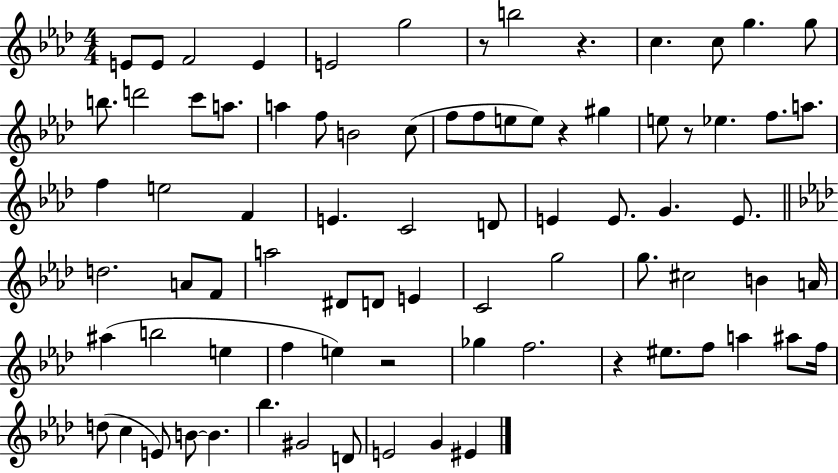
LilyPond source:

{
  \clef treble
  \numericTimeSignature
  \time 4/4
  \key aes \major
  e'8 e'8 f'2 e'4 | e'2 g''2 | r8 b''2 r4. | c''4. c''8 g''4. g''8 | \break b''8. d'''2 c'''8 a''8. | a''4 f''8 b'2 c''8( | f''8 f''8 e''8 e''8) r4 gis''4 | e''8 r8 ees''4. f''8. a''8. | \break f''4 e''2 f'4 | e'4. c'2 d'8 | e'4 e'8. g'4. e'8. | \bar "||" \break \key aes \major d''2. a'8 f'8 | a''2 dis'8 d'8 e'4 | c'2 g''2 | g''8. cis''2 b'4 a'16 | \break ais''4( b''2 e''4 | f''4 e''4) r2 | ges''4 f''2. | r4 eis''8. f''8 a''4 ais''8 f''16 | \break d''8( c''4 e'8) b'8~ b'4. | bes''4. gis'2 d'8 | e'2 g'4 eis'4 | \bar "|."
}